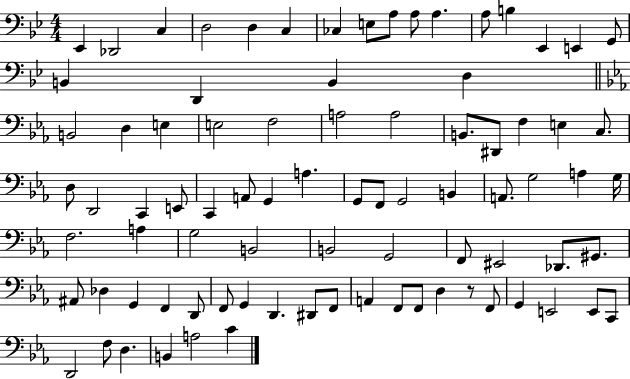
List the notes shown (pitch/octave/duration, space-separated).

Eb2/q Db2/h C3/q D3/h D3/q C3/q Cb3/q E3/e A3/e A3/e A3/q. A3/e B3/q Eb2/q E2/q G2/e B2/q D2/q B2/q D3/q B2/h D3/q E3/q E3/h F3/h A3/h A3/h B2/e. D#2/e F3/q E3/q C3/e. D3/e D2/h C2/q E2/e C2/q A2/e G2/q A3/q. G2/e F2/e G2/h B2/q A2/e. G3/h A3/q G3/s F3/h. A3/q G3/h B2/h B2/h G2/h F2/e E#2/h Db2/e. G#2/e. A#2/e Db3/q G2/q F2/q D2/e F2/e G2/q D2/q. D#2/e F2/e A2/q F2/e F2/e D3/q R/e F2/e G2/q E2/h E2/e C2/e D2/h F3/e D3/q. B2/q A3/h C4/q